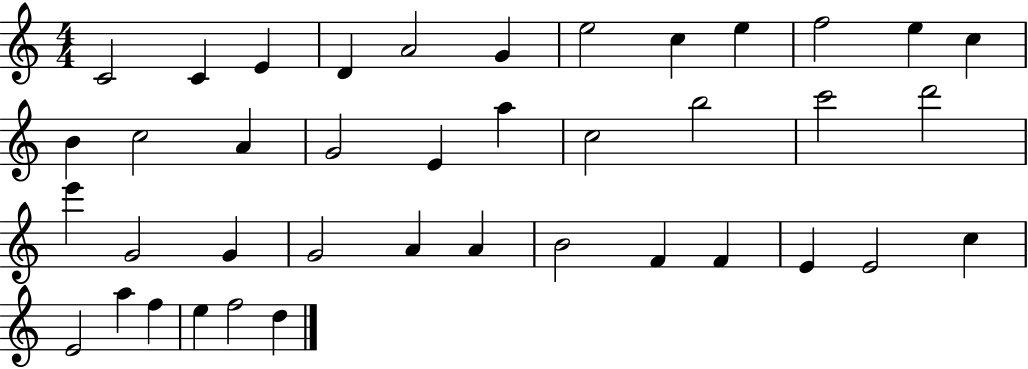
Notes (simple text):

C4/h C4/q E4/q D4/q A4/h G4/q E5/h C5/q E5/q F5/h E5/q C5/q B4/q C5/h A4/q G4/h E4/q A5/q C5/h B5/h C6/h D6/h E6/q G4/h G4/q G4/h A4/q A4/q B4/h F4/q F4/q E4/q E4/h C5/q E4/h A5/q F5/q E5/q F5/h D5/q